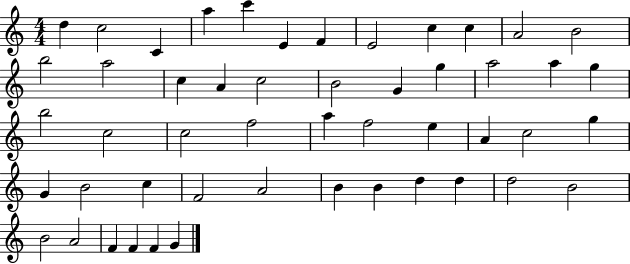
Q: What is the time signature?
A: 4/4